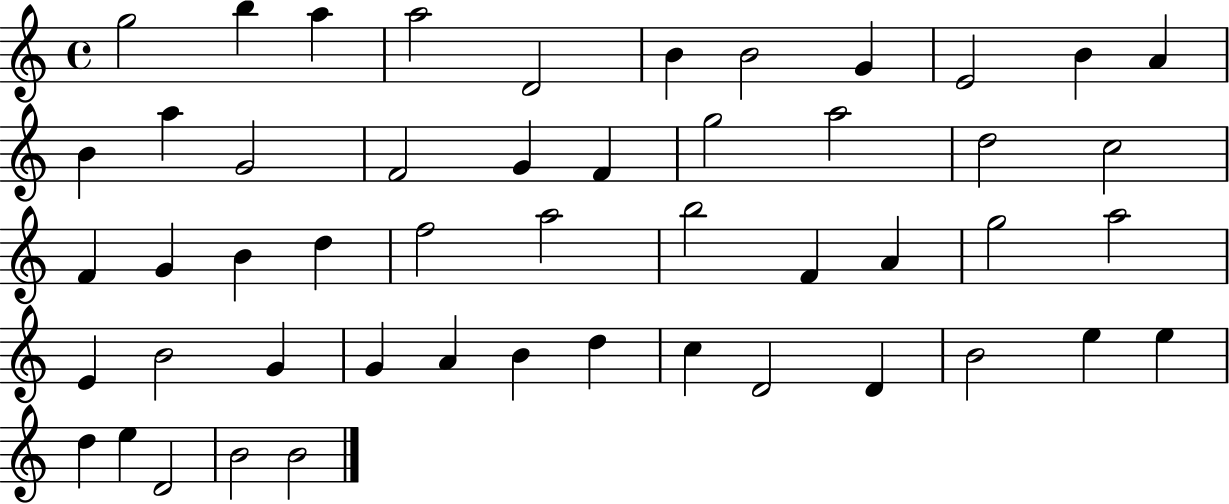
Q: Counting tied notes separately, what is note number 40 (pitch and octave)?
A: C5